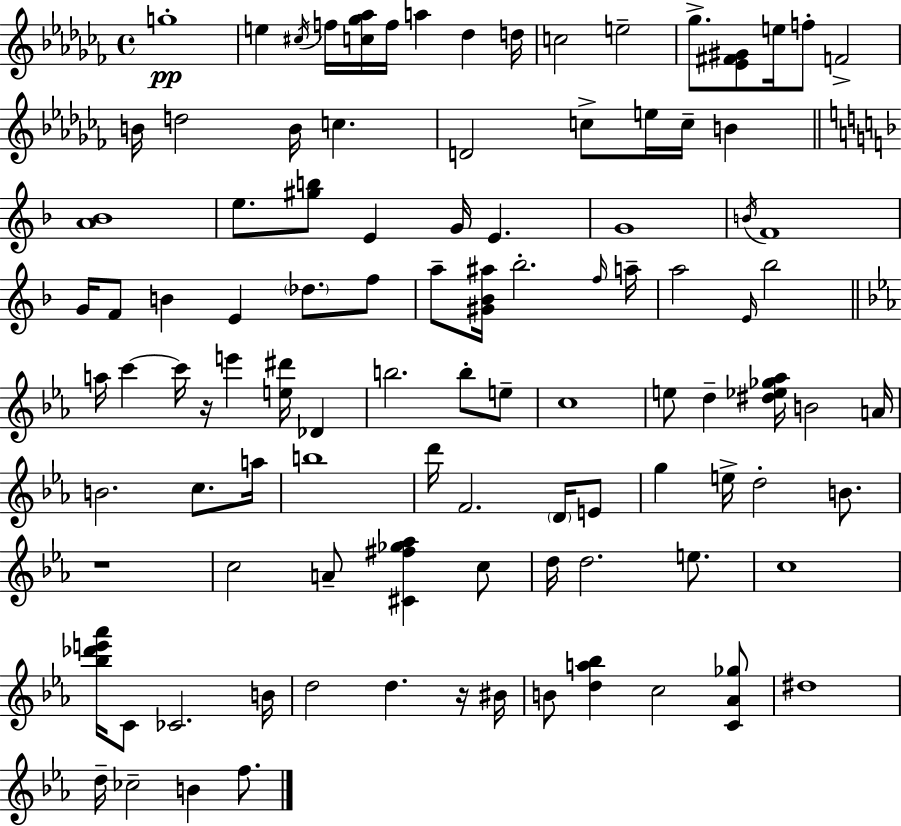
G5/w E5/q {C#5/s} F5/s [C5,Gb5,Ab5]/s F5/s A5/q Db5/q D5/s C5/h E5/h Gb5/e. [Eb4,F#4,G#4]/e E5/s F5/e F4/h B4/s D5/h B4/s C5/q. D4/h C5/e E5/s C5/s B4/q [A4,Bb4]/w E5/e. [G#5,B5]/e E4/q G4/s E4/q. G4/w {B4/s} F4/w G4/s F4/e B4/q E4/q Db5/e. F5/e A5/e [G#4,Bb4,A#5]/s Bb5/h. {F5/s} A5/s A5/h {E4/s} Bb5/h A5/s C6/q C6/s R/s E6/q [E5,D#6]/s Db4/q B5/h. B5/e E5/e C5/w E5/e D5/q [D#5,Eb5,Gb5,Ab5]/s B4/h A4/s B4/h. C5/e. A5/s B5/w D6/s F4/h. D4/s E4/e G5/q E5/s D5/h B4/e. R/w C5/h A4/e [C#4,F#5,Gb5,Ab5]/q C5/e D5/s D5/h. E5/e. C5/w [Bb5,Db6,E6,Ab6]/s C4/e Cb4/h. B4/s D5/h D5/q. R/s B#4/s B4/e [D5,A5,Bb5]/q C5/h [C4,Ab4,Gb5]/e D#5/w D5/s Cb5/h B4/q F5/e.